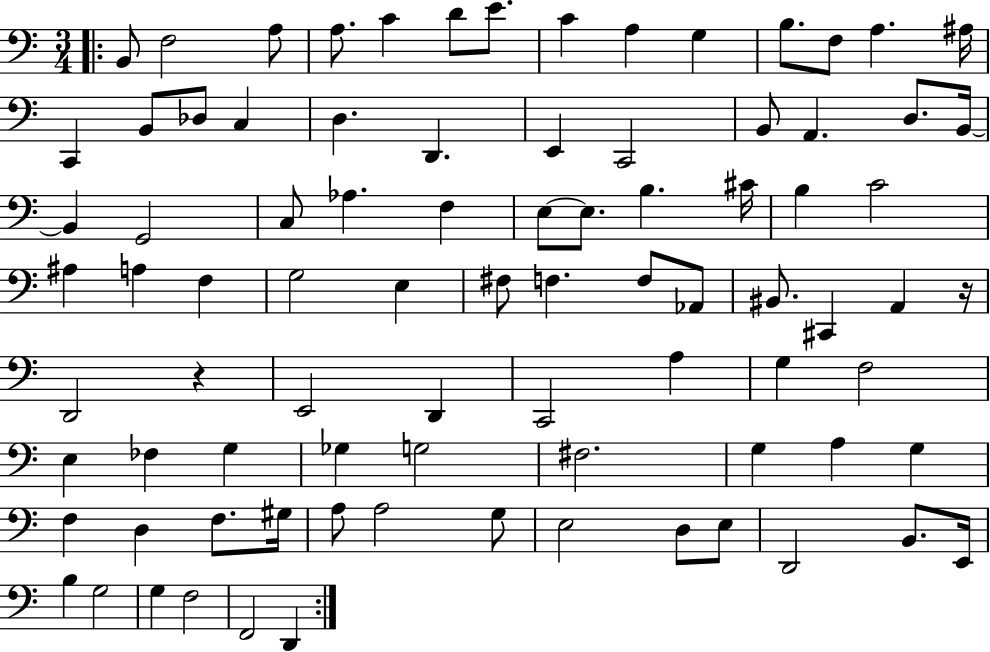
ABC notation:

X:1
T:
M:3/4
L:1/8
K:C clef=bass
|: B,, F,4 A, | A,3/2 C2 D E3/2 | C2 A,2 G,2 | B,3/2 F, A,3 ^A,/2 |
C,,2 B,, _D, C,2 | D,3 D,,3 | E,,2 C,,4 | B,, A,,3 D,3/2 B,,/2- |
B,,2 G,,4 | C, _A,3 F,2 | E,- E,3/2 B,3 ^C/2 | B,2 C4 |
^A,2 =A,2 F,2 | G,4 E,2 | ^F, =F,3 =F, _A,, | ^B,,3/2 ^C,,2 A,,2 z/2 |
D,,4 z2 | E,,4 D,,2 | C,,4 A,2 | G,2 F,4 |
E,2 _F,2 G,2 | _G,2 =G,4 | ^F,6 | G,2 A,2 G,2 |
F,2 D,2 F,3/2 ^G,/2 | A, A,4 G, | E,4 D, E, | D,,4 B,,3/2 E,,/2 |
B,2 G,4 | G,2 F,4 | F,,4 D,,2 :|